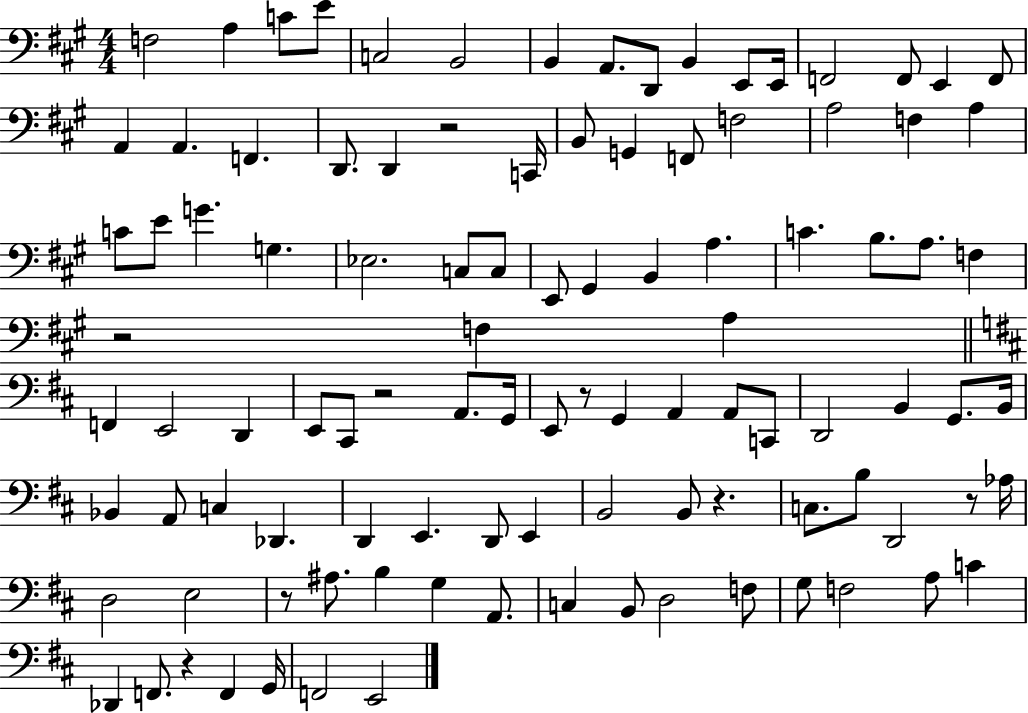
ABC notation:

X:1
T:
M:4/4
L:1/8
K:A clef=bass
=F,4 A,2 =C E | =C,4 B,,4 | B,,2 A,,3/2 D,, B,,2 E,, E,,/2 | =F,,4 =F,, E,,2 =F,, |
A,,2 A,,3 =F,,3 | D,,3/2 D,,2 z4 =C,,/2 | B,, =G,,2 =F,, =F,4 | A,4 =F,2 A,2 |
=C E =G3 =G,3 | _E,6 =C, =C, | E,, G,,2 B,,2 A,3 | =C3 B,3/2 A,3/2 =F,2 |
z4 =F,2 A,2 ||
K:D clef=bass
=F,,2 E,,4 D,,2 | E,, C,, z4 A,,3/2 G,,/2 | E,, z G,,2 A,,2 A,, =C,, | D,,4 B,,2 G,,3/2 B,,/2 |
_B,,2 A,, =C,2 _D,,3 | D,,2 E,,3 D,, E,,2 | B,,4 B,, z3 | =C,3/2 B, D,,4 z _A,/2 |
D,4 E,4 | z ^A,3/2 B,2 G,2 =A,,3/2 | =C,2 B,, D,4 =F, | G, =F,4 A, =C2 |
_D,,2 =F,,3/2 z2 =F,,2 G,,/2 | =F,,4 E,,4 |]